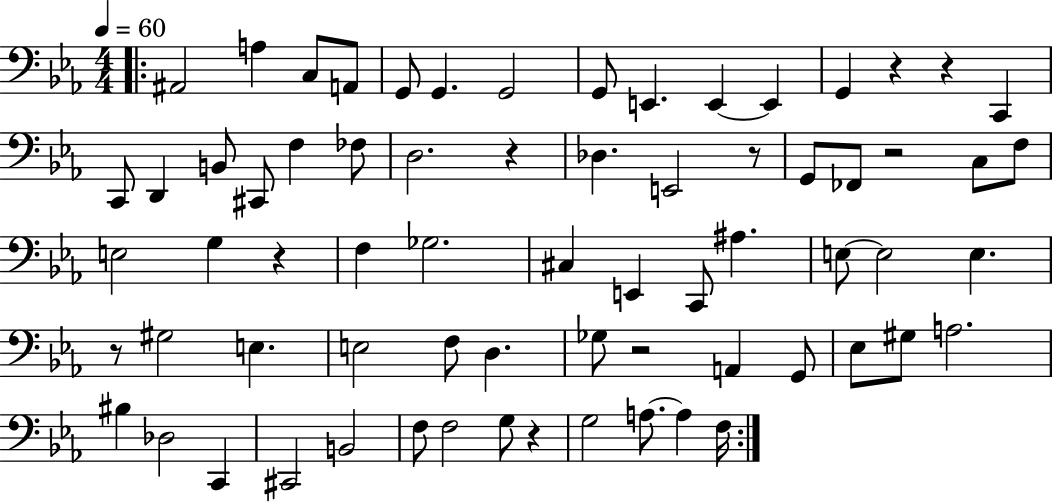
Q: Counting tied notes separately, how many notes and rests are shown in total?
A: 69